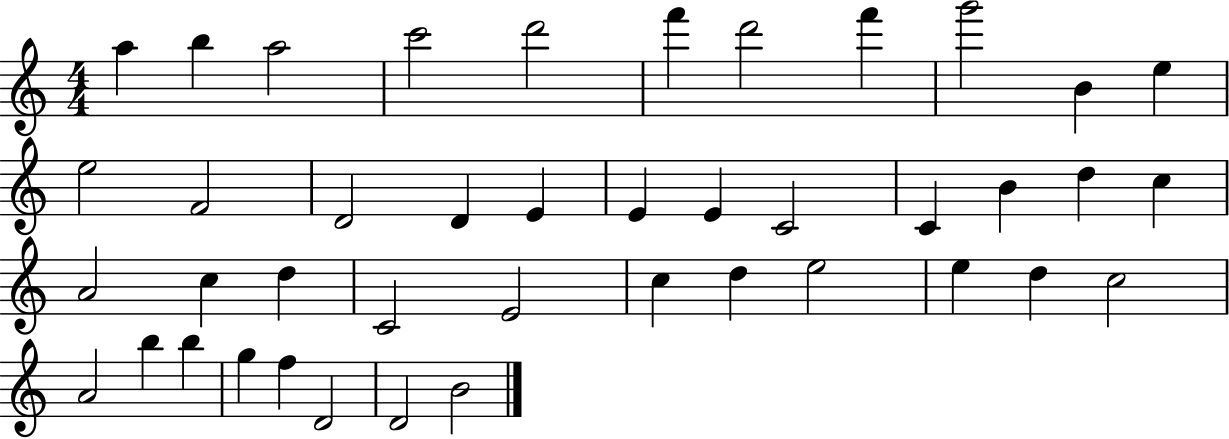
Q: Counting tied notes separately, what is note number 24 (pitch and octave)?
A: A4